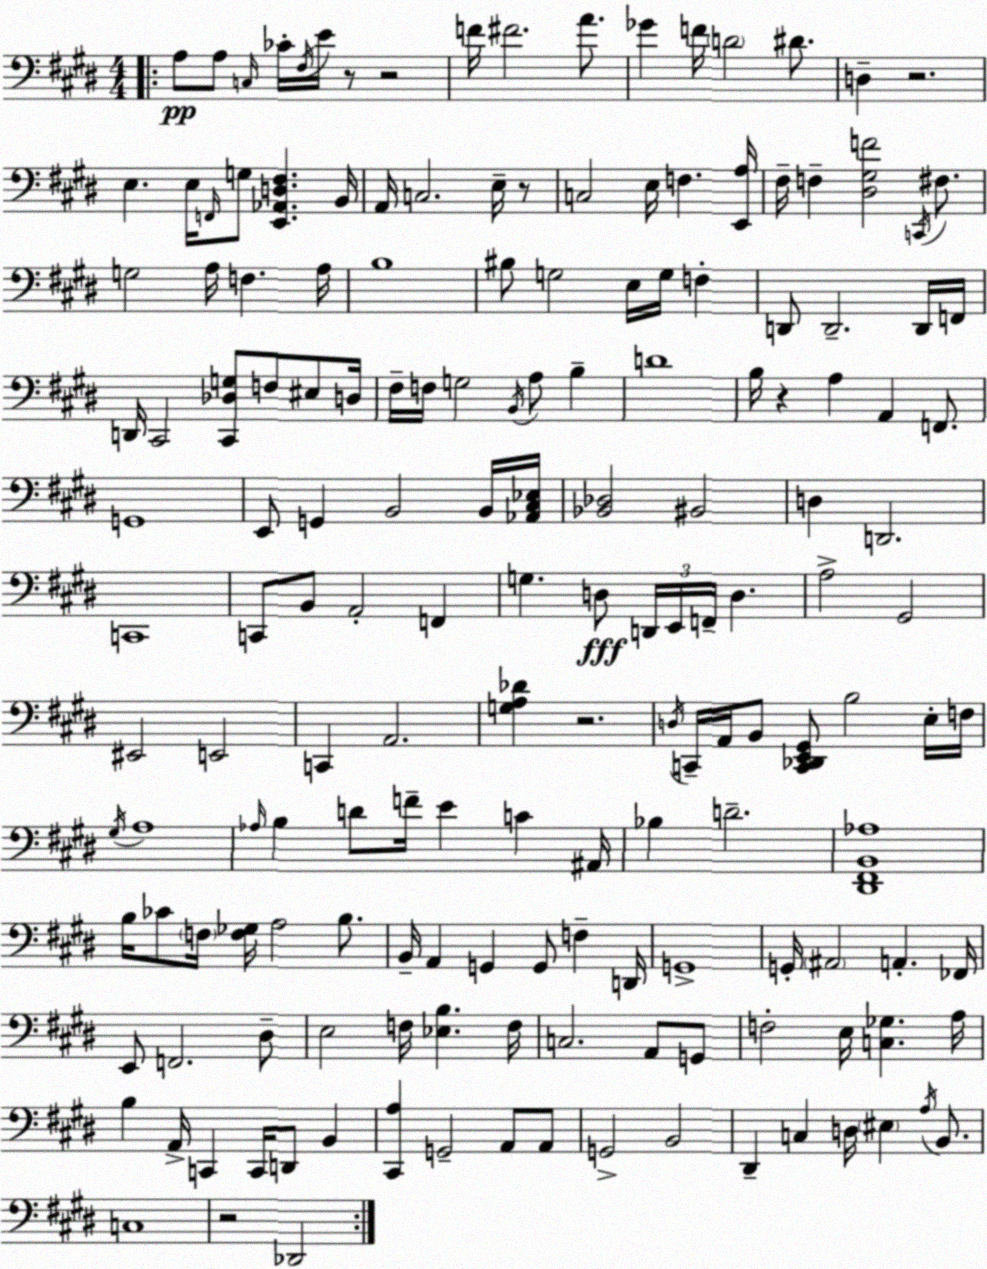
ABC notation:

X:1
T:
M:4/4
L:1/8
K:E clef=bass
|: !pp!A, A, {=C,/2} ._C/2 {/F,/2} E/2 z z4 | =F/2 ^F6 A3/2 | _G2 =F/2 =D4 ^D3/2 | !tenuto!=D,2 z6 |
E,3 E,/2 {=F,,/2} =G, [E,,_A,,=D,^F,]3 B,,/2 | A,,/2 =C,6 !tenuto!E,/2 z | =C,4 E,/2 =F,3 [E,,A,]/2 | !tenuto!F,/2 !tenuto!=F,2 [D,G,=F]4 {/=C,,/2} ^F,3/2 |
=G,4 A,/2 =F,3 A,/2 | B,8 | ^B, =G,4 E,/2 =G,/2 .=F,2 | =D,, !tenuto!=D,,6 =D,,/2 =F,,/2 |
=D,,/2 C,,4 [C,,_D,=G,] =F, ^E, =D,/2 | !tenuto!F,/2 =F,/2 =G,4 {/B,,/2} A, !tenuto!B,2 | =D8 | B,/2 z2 A,2 A,,2 =F,,3/2 |
=G,,8 | E,, =G,,2 B,,4 B,,/2 [_A,,C,_E,]/2 | [_B,,_D,]4 ^B,,4 | =D,2 =D,,6 |
=C,,8 | =C,, B,, .A,,4 =F,,2 | =G,3 !fff!=D, (3=D,,/2 E,,/2 !tenuto!=F,,/2 =D,3 | !accent!A,4 G,,4 |
^E,,4 =E,,4 | =C,,2 A,,6 | [=G,A,_D]2 z6 | {/=D,/2} !tenuto!=C,,/2 A,,/2 B,, [=C,,_D,,E,,G,,] B,4 .E,/2 =F,/2 |
{/G,/2} A,8 | {_A,/2} B,2 =D !tenuto!=F/2 E2 =C2 ^A,,/2 | _B,2 !tenuto!=D6 | [D,,F,,B,,_A,]8 |
B,/2 _C =F,/2 [=F,_G,]/2 A,4 B,3/2 | !tenuto!B,,/2 A,,2 =G,,2 =G,, !tenuto!=F,2 =D,,/2 | !accent!=G,,8 | .=G,,/2 ^A,,4 .=A,,3 _F,,/2 |
E,, =F,,6 !tenuto!D, | E,4 =F,/2 [_E,B,]3 =F,/2 | =C,6 A,, =G,, | .=F,4 E,/2 [=C,_G,]3 A,/2 |
B,2 !accent!A,,/2 =C,,2 =C,,/2 =D,, B,,2 | [C,,A,]2 !tenuto!=G,,4 A,, A,, | !accent!=G,,4 B,,4 | !tenuto!D,,2 =C,2 =D,/2 ^E,2 {/A,/2} B,,3/2 |
=C,8 | z4 _D,,4 :|